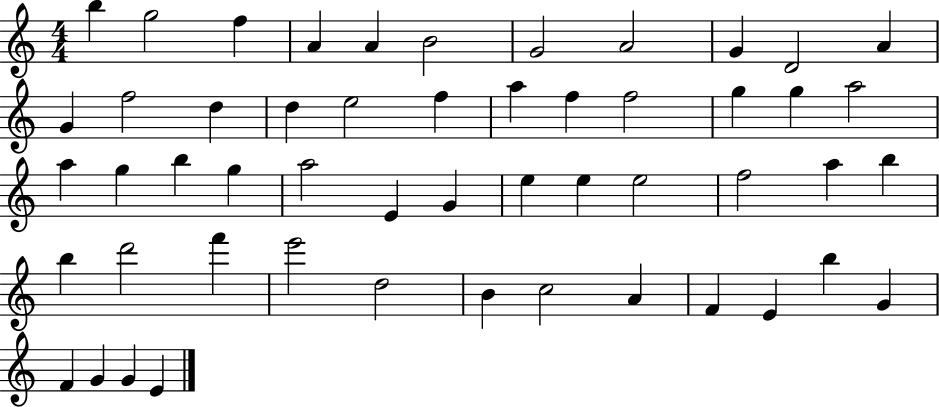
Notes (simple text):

B5/q G5/h F5/q A4/q A4/q B4/h G4/h A4/h G4/q D4/h A4/q G4/q F5/h D5/q D5/q E5/h F5/q A5/q F5/q F5/h G5/q G5/q A5/h A5/q G5/q B5/q G5/q A5/h E4/q G4/q E5/q E5/q E5/h F5/h A5/q B5/q B5/q D6/h F6/q E6/h D5/h B4/q C5/h A4/q F4/q E4/q B5/q G4/q F4/q G4/q G4/q E4/q